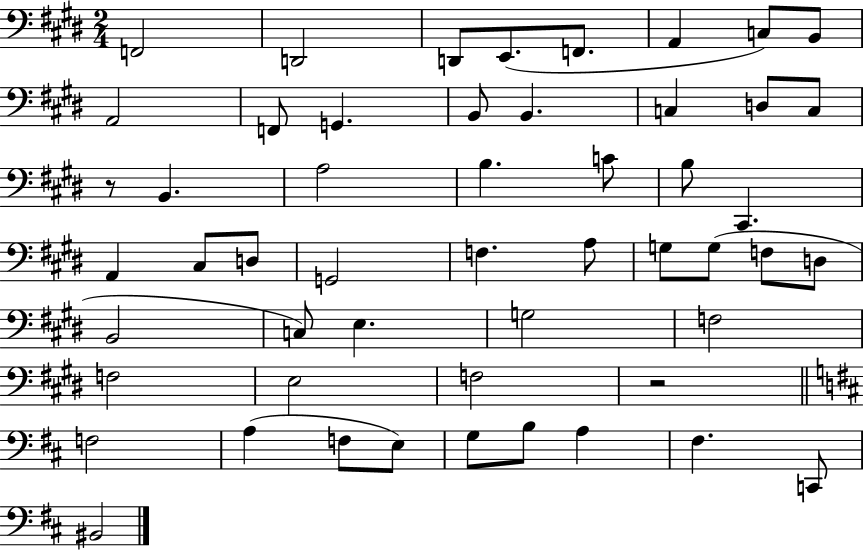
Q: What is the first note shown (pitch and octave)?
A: F2